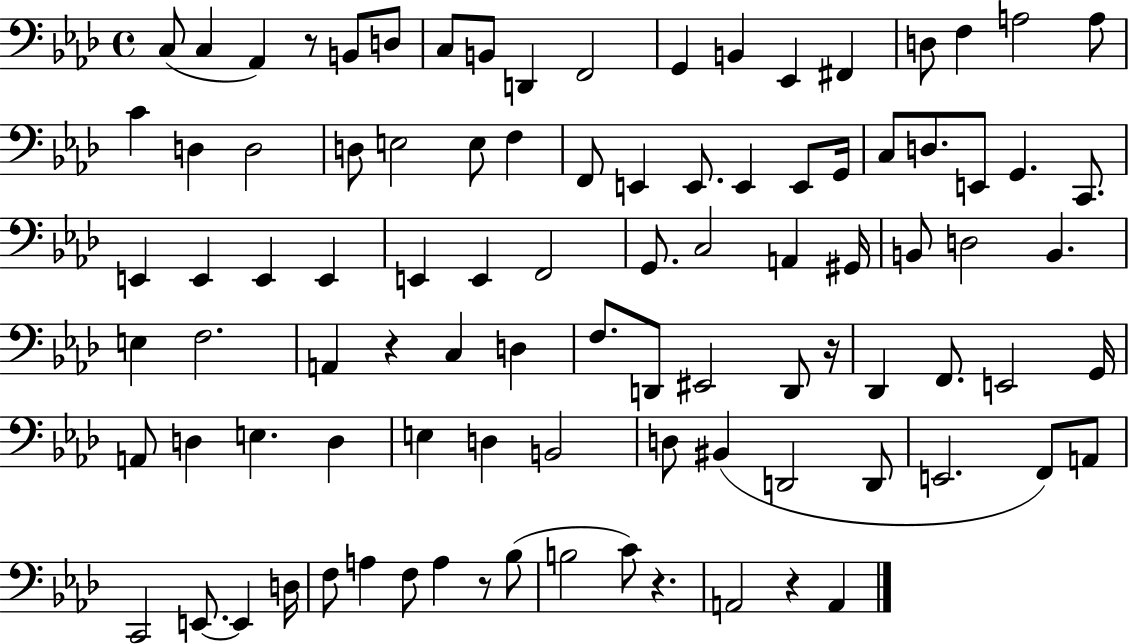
X:1
T:
M:C
L:1/8
K:Ab clef=bass
(C, C,2 A,,2) z =B,, =D, | C, =B,, =D,,2 F,,4 | G,,2 =B,,2 E,,2 ^F,,2 | =D, F,2 =A,4 =A, |
C2 =D,2 =D,4 | =D, =E,4 =E, F,2 | F,, =E,,2 =E,,3/2 =E,,2 =E,, G,,/2 | C, =D,3/2 =E,, G,,3 C,,3/2 |
=E,,2 =E,,2 =E,,2 =E,,2 | =E,,2 =E,,2 F,,4 | G,,3/2 C,4 =A,,2 ^G,,/2 | =B,, =D,4 =B,,3 |
=E,2 F,6 | =A,,2 z2 C,2 =D,2 | F,3/2 =D,, ^E,,4 =D,, z/2 | D,,2 F,,3/2 =E,,4 G,,/2 |
=A,, =D,2 =E,3 =D,2 | =E,2 =D,2 =B,,4 | =D, (^B,,2 =D,,4 =D,, | =E,,6 F,,) =A,, |
C,,4 =E,,3/2- =E,,2 =D,/2 | F, =A,2 F, =A,2 z (B, | =B,4 C) z3 | =A,,4 z2 =A,,2 |]